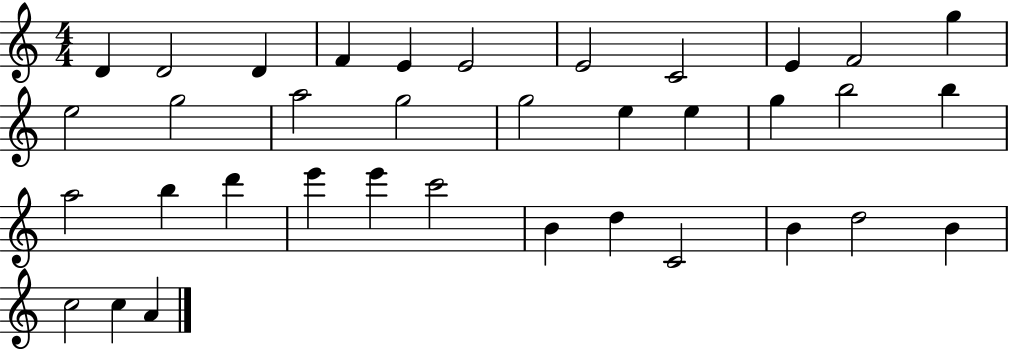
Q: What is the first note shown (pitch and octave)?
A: D4